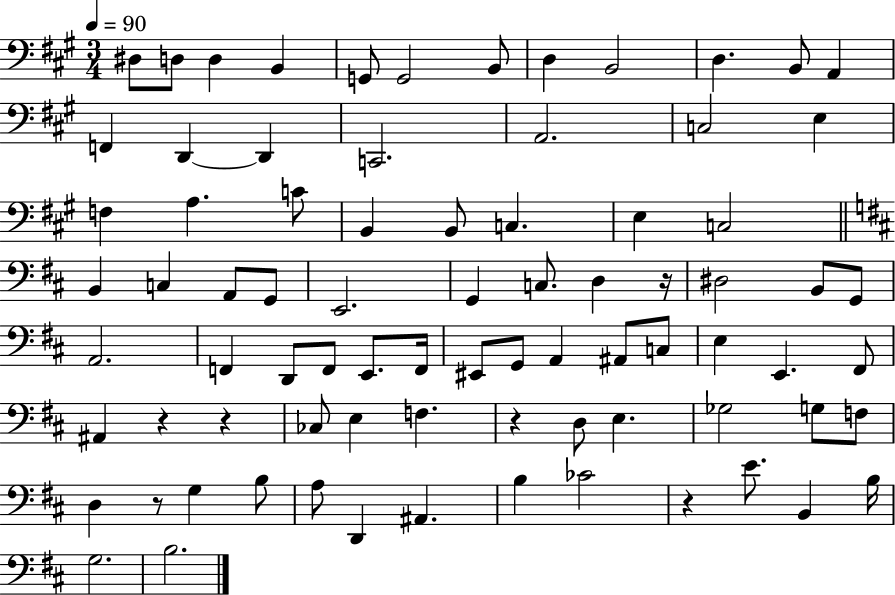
D#3/e D3/e D3/q B2/q G2/e G2/h B2/e D3/q B2/h D3/q. B2/e A2/q F2/q D2/q D2/q C2/h. A2/h. C3/h E3/q F3/q A3/q. C4/e B2/q B2/e C3/q. E3/q C3/h B2/q C3/q A2/e G2/e E2/h. G2/q C3/e. D3/q R/s D#3/h B2/e G2/e A2/h. F2/q D2/e F2/e E2/e. F2/s E#2/e G2/e A2/q A#2/e C3/e E3/q E2/q. F#2/e A#2/q R/q R/q Cb3/e E3/q F3/q. R/q D3/e E3/q. Gb3/h G3/e F3/e D3/q R/e G3/q B3/e A3/e D2/q A#2/q. B3/q Cb4/h R/q E4/e. B2/q B3/s G3/h. B3/h.